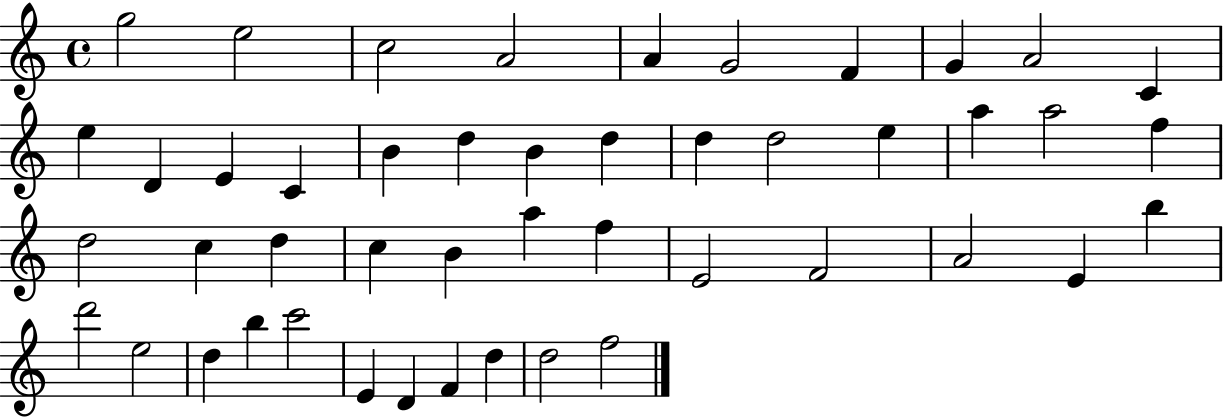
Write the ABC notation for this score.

X:1
T:
M:C
L:1/8
K:C
g4 e4 | c4 A4 | A2 G4 F2 | G2 A4 C2 |
e2 D2 E2 C2 | B2 d2 B2 d2 | d2 d4 e2 | a2 a4 f2 |
d4 c2 d2 | c2 B2 a2 f2 | E4 F4 | A4 E2 b2 |
d'4 e4 | d2 b2 c'4 | E2 D2 F2 d2 | d4 f4 |]